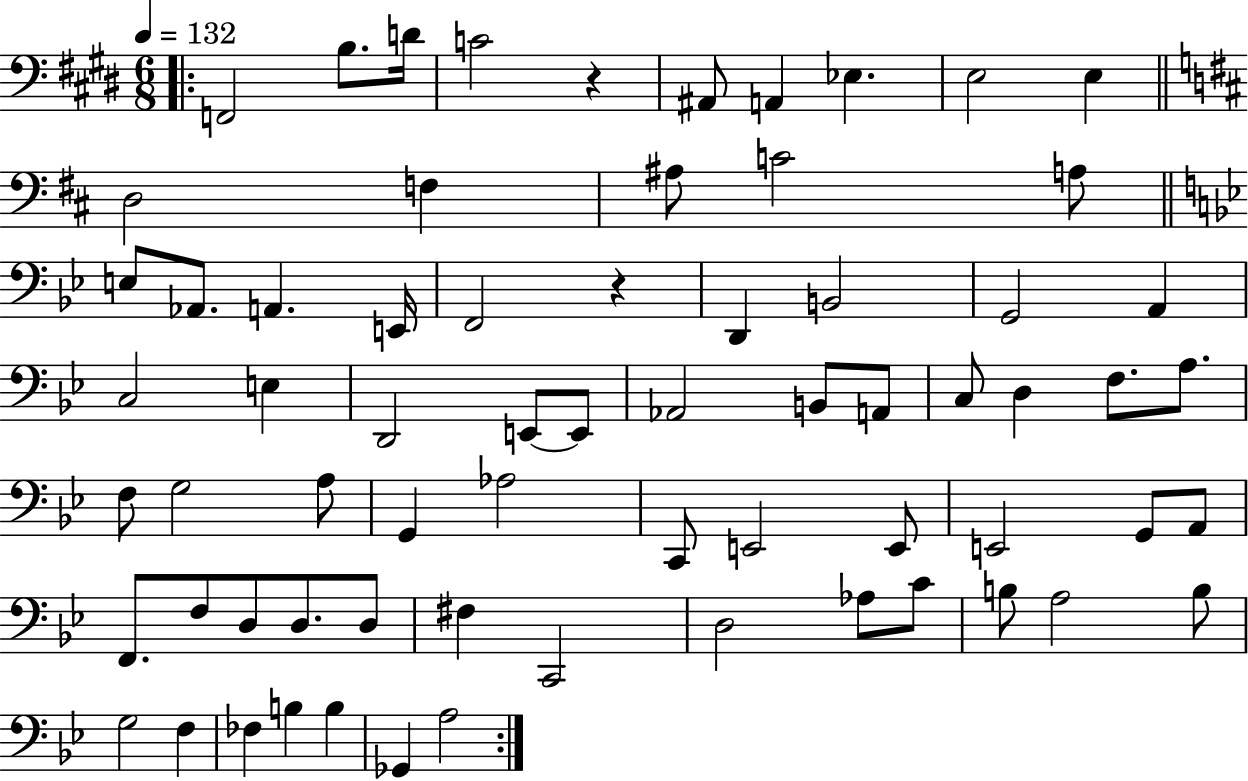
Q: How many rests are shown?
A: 2